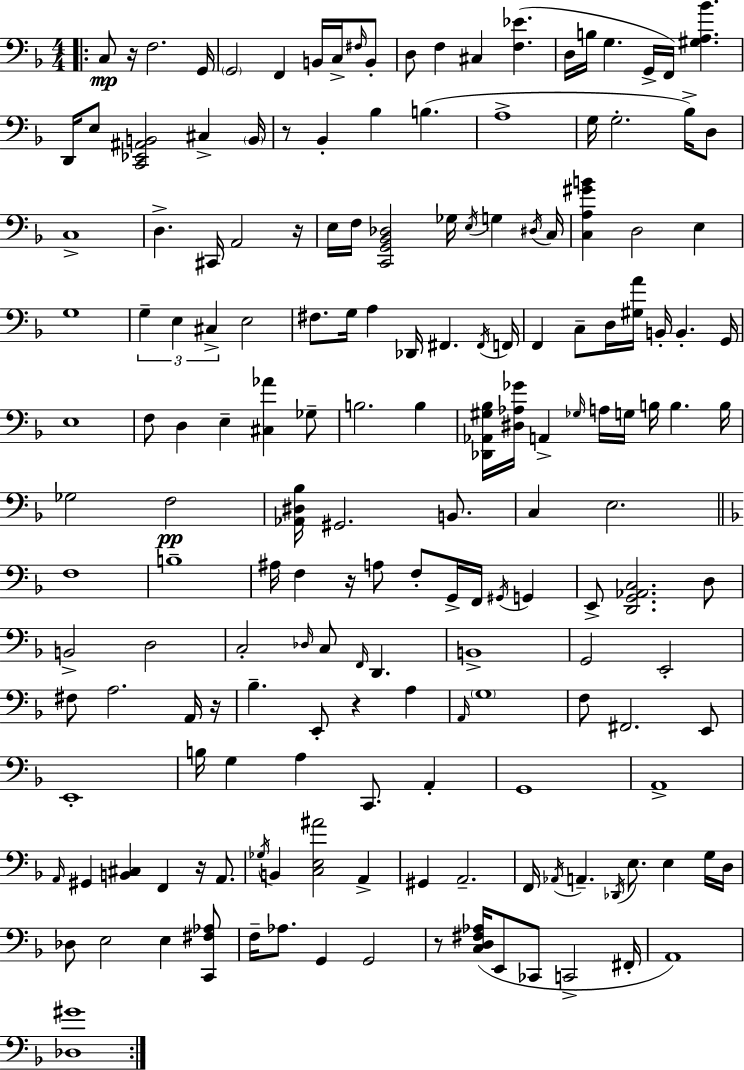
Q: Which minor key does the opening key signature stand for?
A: D minor